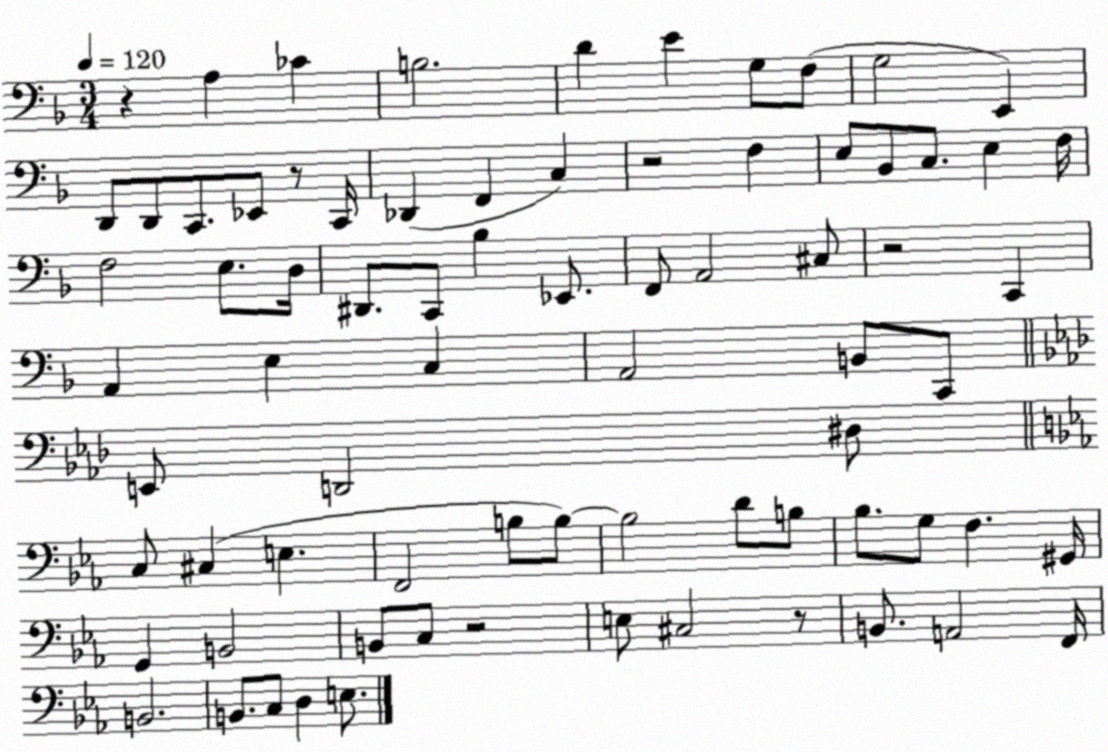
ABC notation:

X:1
T:
M:3/4
L:1/8
Q:1/4=120
K:F clef=bass
z2 A,2 _C2 | =B,6 | D2 E2 G, (F, | G,4 E,,2) |
D,, D,, C,,3/2 _E,, z C,,/2 | (_D,,2 F,,2 C,2) | z4 F,2 | E, B,, C,3/2 E,2 F,/2 |
F,4 E,3/2 D,/2 | ^D,,3/2 C,, B,2 _E,,3/2 | F,, A,,4 ^C, | z4 C,,2 |
A,,2 E,2 C,2 | A,,4 =B,, C,, ||
K:Ab clef=bass
=E,, =D,,4 ^D, ||
K:Eb clef=bass
C, (^C,2 =E,3 | F,,4 =B, =B,-) | =B,4 D =B, | B,3/2 G, F,3 ^G,,/2 |
G,,2 =B,,4 | =B,, C, z4 | =E, ^C,4 z | =B,,3/2 =A,,4 F,,/2 |
=B,,6 | =B,,3/2 C, D,2 =E,3/2 |]